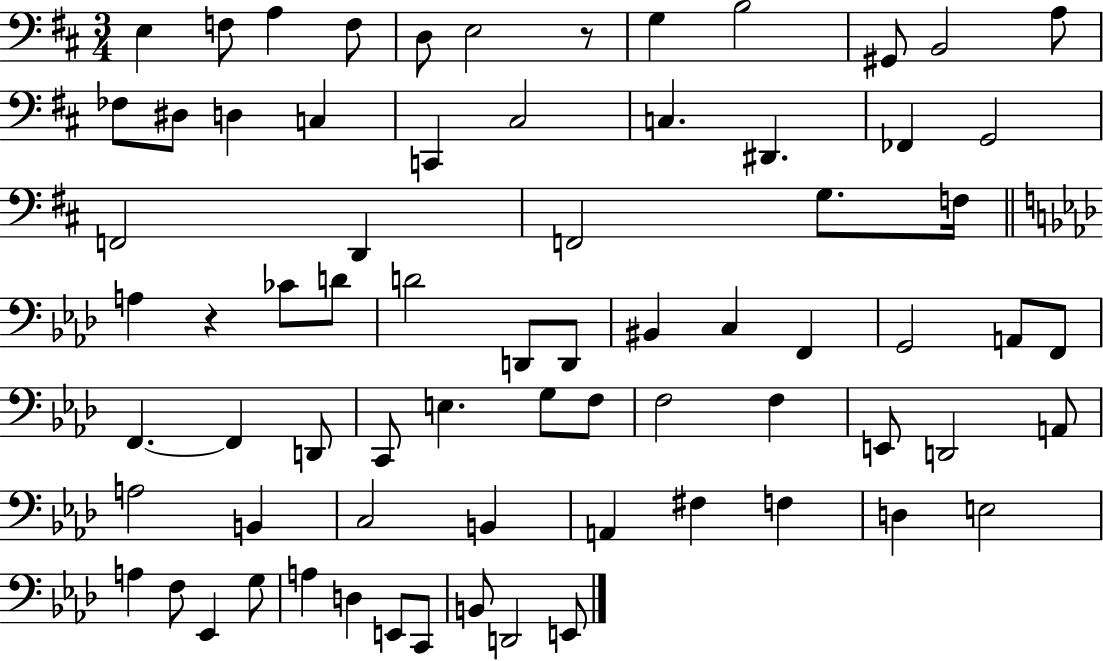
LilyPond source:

{
  \clef bass
  \numericTimeSignature
  \time 3/4
  \key d \major
  e4 f8 a4 f8 | d8 e2 r8 | g4 b2 | gis,8 b,2 a8 | \break fes8 dis8 d4 c4 | c,4 cis2 | c4. dis,4. | fes,4 g,2 | \break f,2 d,4 | f,2 g8. f16 | \bar "||" \break \key aes \major a4 r4 ces'8 d'8 | d'2 d,8 d,8 | bis,4 c4 f,4 | g,2 a,8 f,8 | \break f,4.~ f,4 d,8 | c,8 e4. g8 f8 | f2 f4 | e,8 d,2 a,8 | \break a2 b,4 | c2 b,4 | a,4 fis4 f4 | d4 e2 | \break a4 f8 ees,4 g8 | a4 d4 e,8 c,8 | b,8 d,2 e,8 | \bar "|."
}